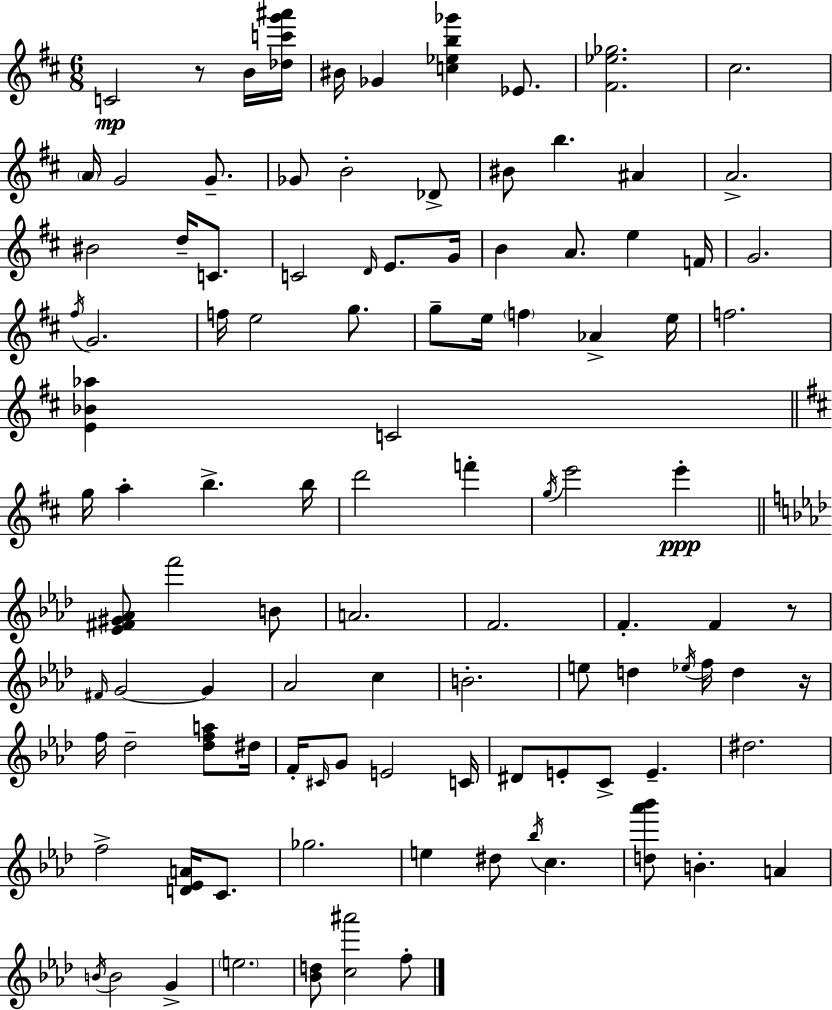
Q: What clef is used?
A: treble